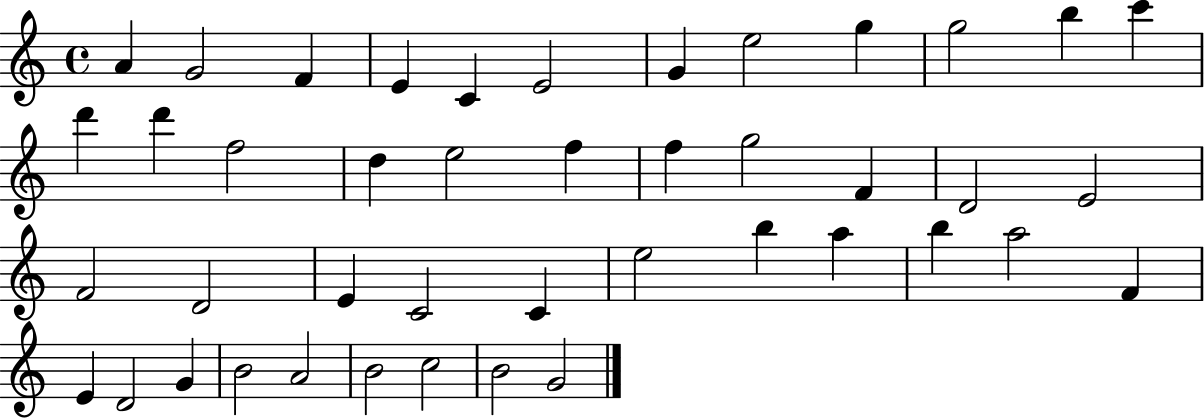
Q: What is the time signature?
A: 4/4